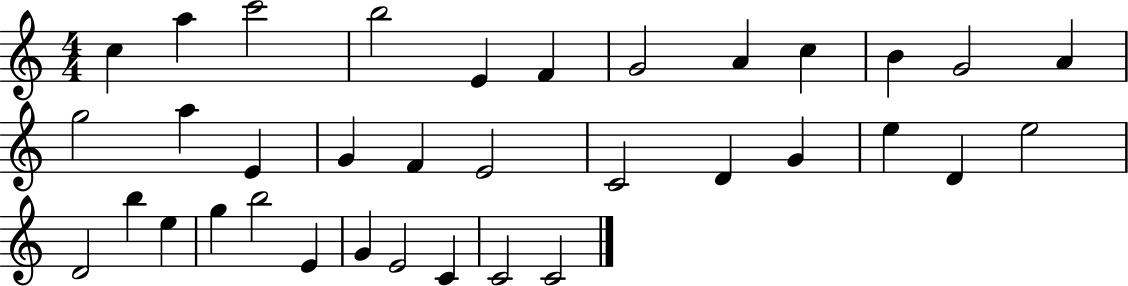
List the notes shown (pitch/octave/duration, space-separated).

C5/q A5/q C6/h B5/h E4/q F4/q G4/h A4/q C5/q B4/q G4/h A4/q G5/h A5/q E4/q G4/q F4/q E4/h C4/h D4/q G4/q E5/q D4/q E5/h D4/h B5/q E5/q G5/q B5/h E4/q G4/q E4/h C4/q C4/h C4/h